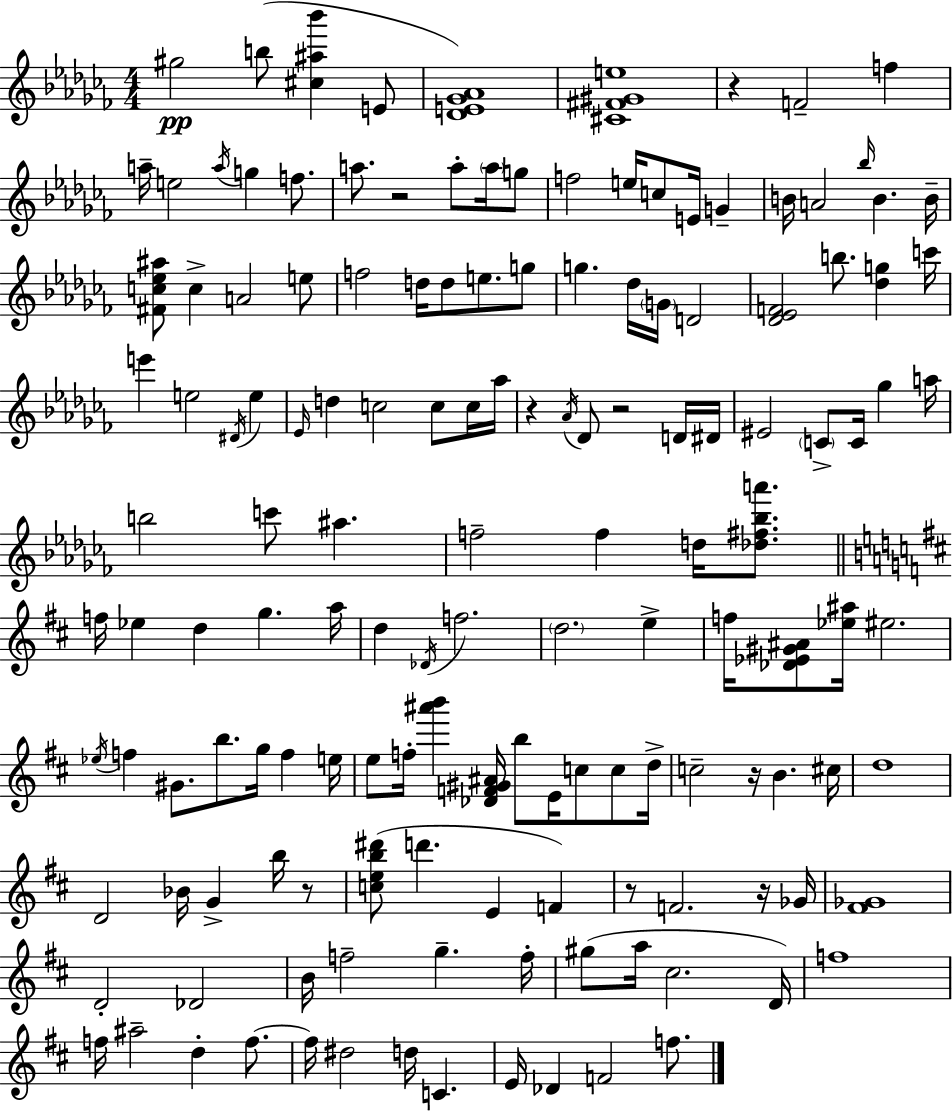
{
  \clef treble
  \numericTimeSignature
  \time 4/4
  \key aes \minor
  gis''2\pp b''8( <cis'' ais'' bes'''>4 e'8 | <des' e' ges' aes'>1) | <cis' fis' gis' e''>1 | r4 f'2-- f''4 | \break a''16-- e''2 \acciaccatura { a''16 } g''4 f''8. | a''8. r2 a''8-. \parenthesize a''16 g''8 | f''2 e''16 c''8 e'16 g'4-- | b'16 a'2 \grace { bes''16 } b'4. b'16-- | \break <fis' c'' ees'' ais''>8 c''4-> a'2 e''8 | f''2 d''16 d''8 e''8. g''8 | g''4. des''16 \parenthesize g'16 d'2 | <des' ees' f'>2 b''8. <des'' g''>4 c'''16 | \break e'''4 e''2 \acciaccatura { dis'16 } e''4 | \grace { ees'16 } d''4 c''2 c''8 c''16 aes''16 | r4 \acciaccatura { aes'16 } des'8 r2 d'16 dis'16 | eis'2 \parenthesize c'8-> c'16 ges''4 a''16 | \break b''2 c'''8 ais''4. | f''2-- f''4 d''16 <des'' fis'' bes'' a'''>8. | \bar "||" \break \key d \major f''16 ees''4 d''4 g''4. a''16 | d''4 \acciaccatura { des'16 } f''2. | \parenthesize d''2. e''4-> | f''16 <des' ees' gis' ais'>8 <ees'' ais''>16 eis''2. | \break \acciaccatura { ees''16 } f''4 gis'8. b''8. g''16 f''4 e''16 | e''8 f''16-. <ais''' b'''>4 <des' f' gis' ais'>16 b''8 e'16 c''8 c''8 d''16-> | c''2-- r16 b'4. cis''16 | d''1 | \break d'2 bes'16 g'4-> b''16 r8 | <c'' e'' b'' dis'''>8( d'''4. e'4 f'4) | r8 f'2. r16 ges'16 | <fis' ges'>1 | \break d'2-. des'2 | b'16 f''2-- g''4.-- f''16-. | gis''8( a''16 cis''2. d'16) | f''1 | \break f''16 ais''2-- d''4-. f''8.~ | f''16 dis''2 d''16 c'4. | e'16 des'4 f'2 f''8. | \bar "|."
}